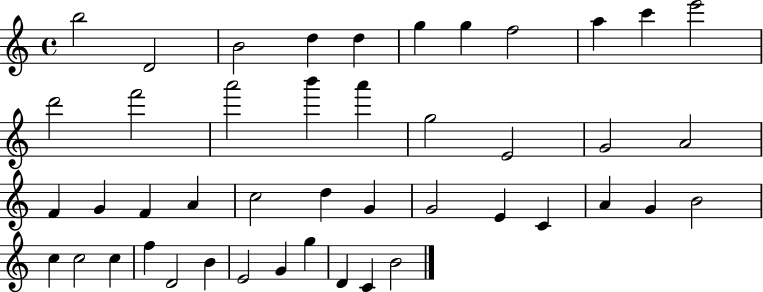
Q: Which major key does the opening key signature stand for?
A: C major